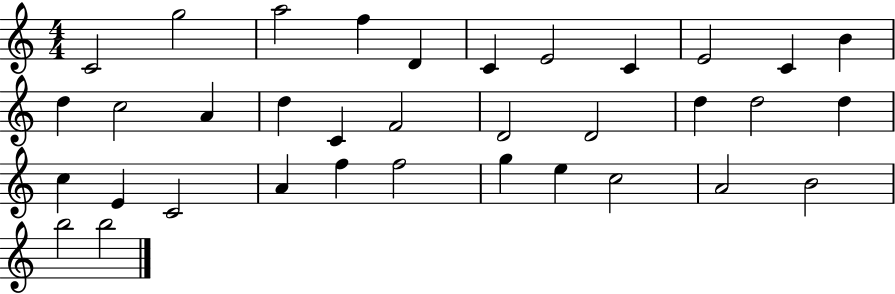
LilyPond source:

{
  \clef treble
  \numericTimeSignature
  \time 4/4
  \key c \major
  c'2 g''2 | a''2 f''4 d'4 | c'4 e'2 c'4 | e'2 c'4 b'4 | \break d''4 c''2 a'4 | d''4 c'4 f'2 | d'2 d'2 | d''4 d''2 d''4 | \break c''4 e'4 c'2 | a'4 f''4 f''2 | g''4 e''4 c''2 | a'2 b'2 | \break b''2 b''2 | \bar "|."
}